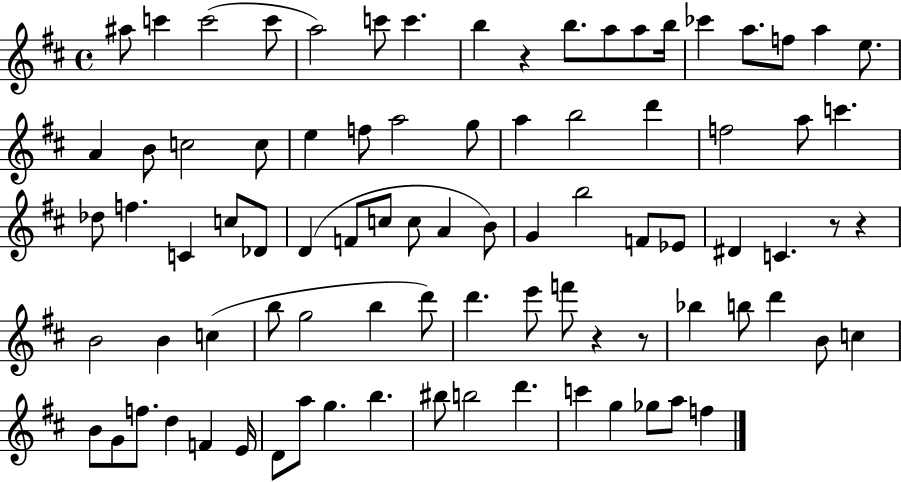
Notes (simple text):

A#5/e C6/q C6/h C6/e A5/h C6/e C6/q. B5/q R/q B5/e. A5/e A5/e B5/s Cb6/q A5/e. F5/e A5/q E5/e. A4/q B4/e C5/h C5/e E5/q F5/e A5/h G5/e A5/q B5/h D6/q F5/h A5/e C6/q. Db5/e F5/q. C4/q C5/e Db4/e D4/q F4/e C5/e C5/e A4/q B4/e G4/q B5/h F4/e Eb4/e D#4/q C4/q. R/e R/q B4/h B4/q C5/q B5/e G5/h B5/q D6/e D6/q. E6/e F6/e R/q R/e Bb5/q B5/e D6/q B4/e C5/q B4/e G4/e F5/e. D5/q F4/q E4/s D4/e A5/e G5/q. B5/q. B#5/e B5/h D6/q. C6/q G5/q Gb5/e A5/e F5/q